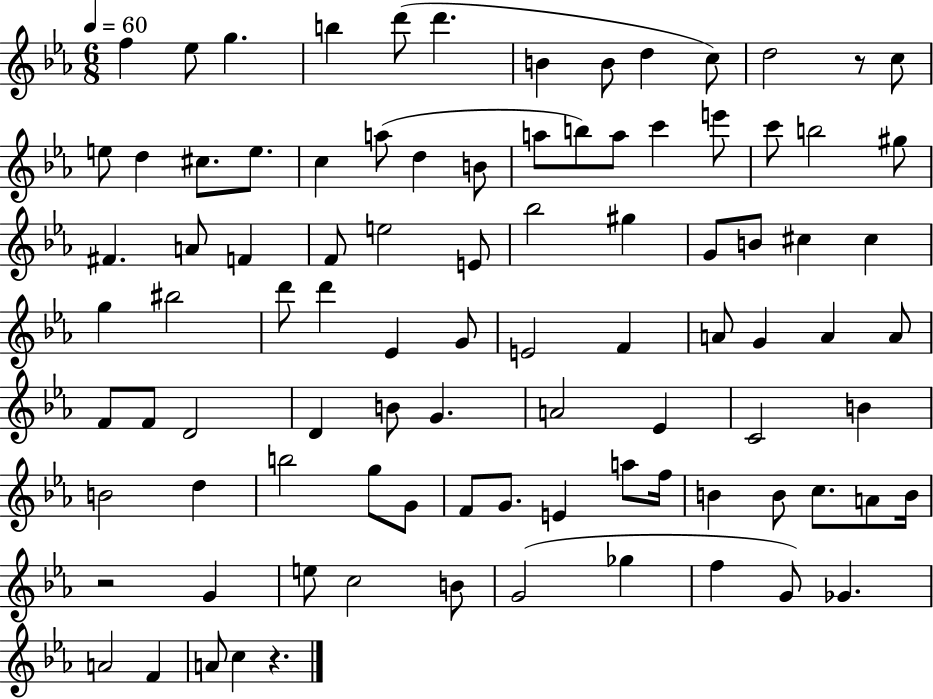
{
  \clef treble
  \numericTimeSignature
  \time 6/8
  \key ees \major
  \tempo 4 = 60
  f''4 ees''8 g''4. | b''4 d'''8( d'''4. | b'4 b'8 d''4 c''8) | d''2 r8 c''8 | \break e''8 d''4 cis''8. e''8. | c''4 a''8( d''4 b'8 | a''8 b''8) a''8 c'''4 e'''8 | c'''8 b''2 gis''8 | \break fis'4. a'8 f'4 | f'8 e''2 e'8 | bes''2 gis''4 | g'8 b'8 cis''4 cis''4 | \break g''4 bis''2 | d'''8 d'''4 ees'4 g'8 | e'2 f'4 | a'8 g'4 a'4 a'8 | \break f'8 f'8 d'2 | d'4 b'8 g'4. | a'2 ees'4 | c'2 b'4 | \break b'2 d''4 | b''2 g''8 g'8 | f'8 g'8. e'4 a''8 f''16 | b'4 b'8 c''8. a'8 b'16 | \break r2 g'4 | e''8 c''2 b'8 | g'2( ges''4 | f''4 g'8) ges'4. | \break a'2 f'4 | a'8 c''4 r4. | \bar "|."
}